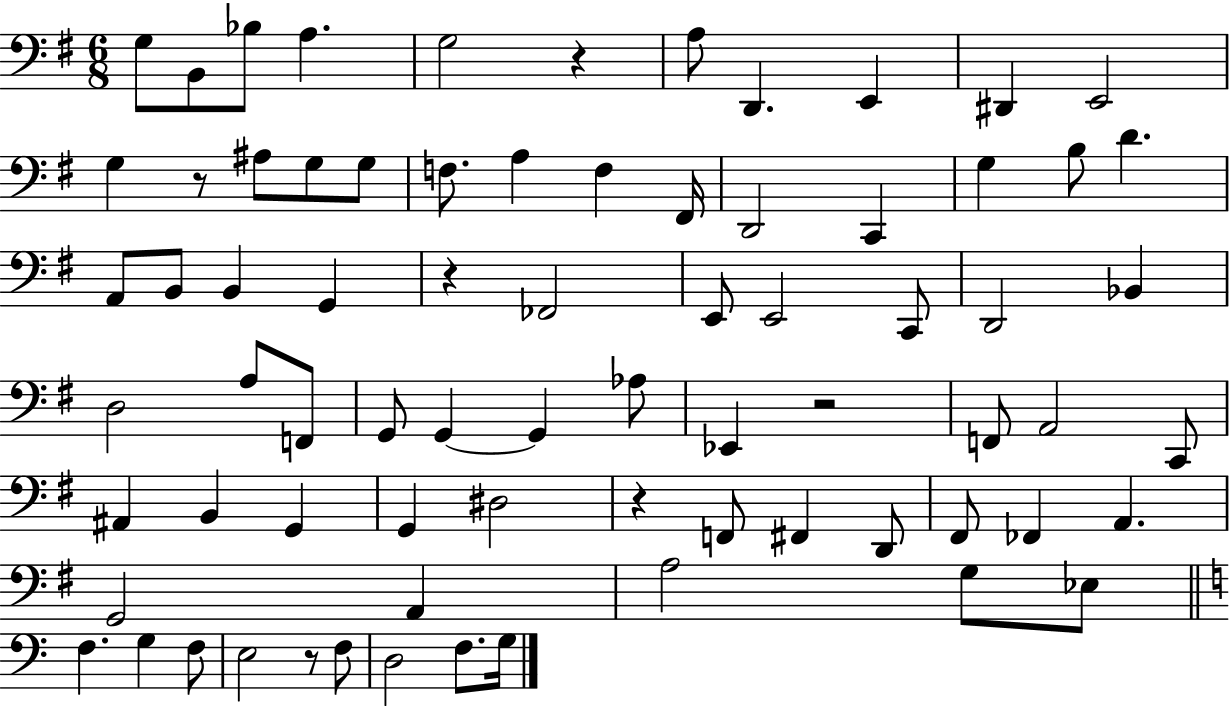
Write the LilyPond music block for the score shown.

{
  \clef bass
  \numericTimeSignature
  \time 6/8
  \key g \major
  g8 b,8 bes8 a4. | g2 r4 | a8 d,4. e,4 | dis,4 e,2 | \break g4 r8 ais8 g8 g8 | f8. a4 f4 fis,16 | d,2 c,4 | g4 b8 d'4. | \break a,8 b,8 b,4 g,4 | r4 fes,2 | e,8 e,2 c,8 | d,2 bes,4 | \break d2 a8 f,8 | g,8 g,4~ g,4 aes8 | ees,4 r2 | f,8 a,2 c,8 | \break ais,4 b,4 g,4 | g,4 dis2 | r4 f,8 fis,4 d,8 | fis,8 fes,4 a,4. | \break g,2 a,4 | a2 g8 ees8 | \bar "||" \break \key c \major f4. g4 f8 | e2 r8 f8 | d2 f8. g16 | \bar "|."
}